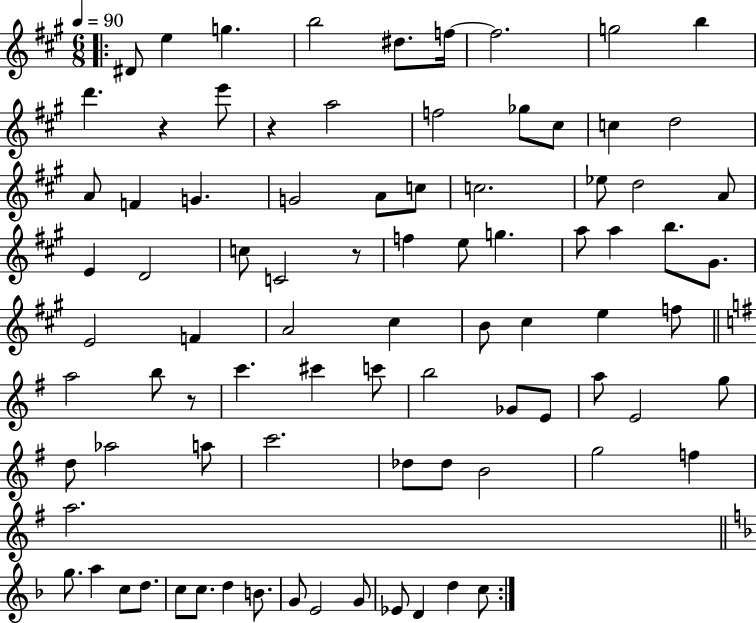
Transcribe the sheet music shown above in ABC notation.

X:1
T:
M:6/8
L:1/8
Q:1/4=90
K:A
|: ^D e2 =g3 | b4 ^d3/2 =f/2- | =f6 | =g4 b2 |
d'3 z2 e' | z2 a4 | =f4 _g c | =c2 d4 |
A =F2 =G3 | =G4 A =c | =c6 | _e d4 A |
E2 D4 | =c =C4 z | =f2 e =g3 | a a2 b3/2 G3/2 |
E4 =F2 | A4 c2 | B c2 e2 =f ||
K:G
a4 b z | c'3 ^c'2 =c' | b4 _G E | a E4 g |
d _a4 =a | c'6 | _d _d B4 | g4 =f2 |
a6 ||
K:F
g3/2 a2 c d3/2 | c c3/2 d2 =B3/2 | G E4 G | _E D2 d2 c :|